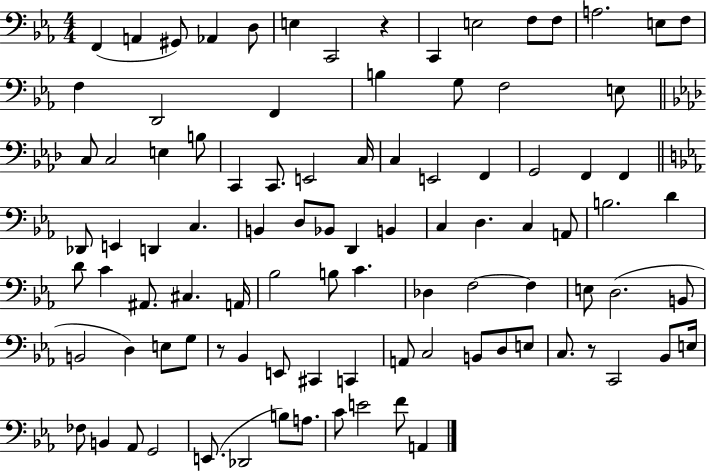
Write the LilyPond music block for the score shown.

{
  \clef bass
  \numericTimeSignature
  \time 4/4
  \key ees \major
  f,4( a,4 gis,8) aes,4 d8 | e4 c,2 r4 | c,4 e2 f8 f8 | a2. e8 f8 | \break f4 d,2 f,4 | b4 g8 f2 e8 | \bar "||" \break \key f \minor c8 c2 e4 b8 | c,4 c,8. e,2 c16 | c4 e,2 f,4 | g,2 f,4 f,4 | \break \bar "||" \break \key ees \major des,8 e,4 d,4 c4. | b,4 d8 bes,8 d,4 b,4 | c4 d4. c4 a,8 | b2. d'4 | \break d'8 c'4 ais,8. cis4. a,16 | bes2 b8 c'4. | des4 f2~ f4 | e8 d2.( b,8 | \break b,2 d4) e8 g8 | r8 bes,4 e,8 cis,4 c,4 | a,8 c2 b,8 d8 e8 | c8. r8 c,2 bes,8 e16 | \break fes8 b,4 aes,8 g,2 | e,8.( des,2 b8) a8. | c'8 e'2 f'8 a,4 | \bar "|."
}